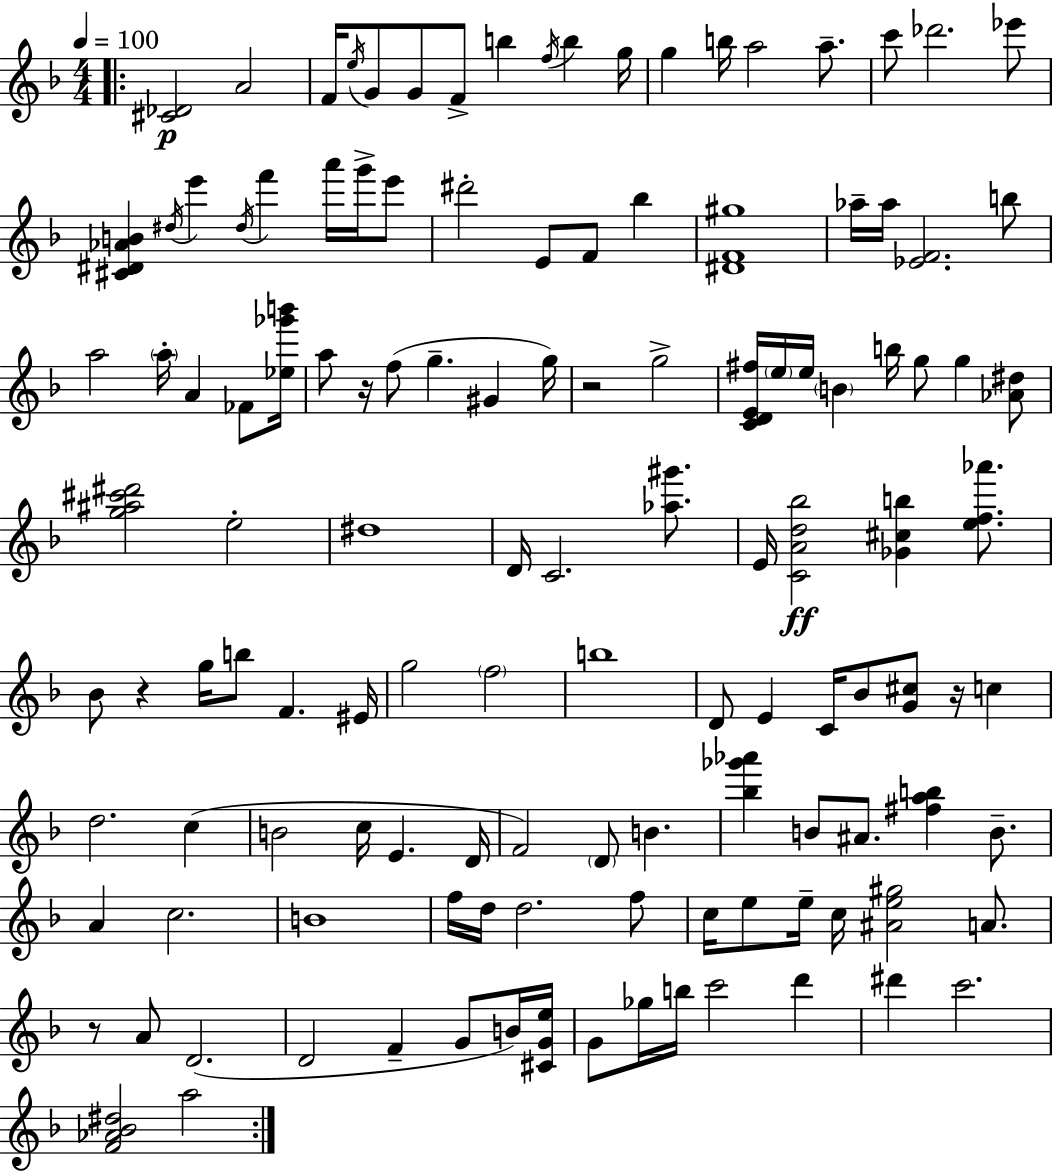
{
  \clef treble
  \numericTimeSignature
  \time 4/4
  \key d \minor
  \tempo 4 = 100
  \repeat volta 2 { \bar ".|:" <cis' des'>2\p a'2 | f'16 \acciaccatura { e''16 } g'8 g'8 f'8-> b''4 \acciaccatura { f''16 } b''4 g''16 | g''4 b''16 a''2 a''8.-- | c'''8 des'''2. ees'''8 | \break <cis' dis' aes' b'>4 \acciaccatura { dis''16 } e'''4 \acciaccatura { dis''16 } f'''4 a'''16 g'''16-> e'''8 | dis'''2-. e'8 f'8 bes''4 | <dis' f' gis''>1 | aes''16-- aes''16 <ees' f'>2. b''8 | \break a''2 \parenthesize a''16-. a'4 fes'8 <ees'' ges''' b'''>16 | a''8 r16 f''8( g''4.-- gis'4 g''16) | r2 g''2-> | <c' d' e' fis''>16 \parenthesize e''16 e''16 \parenthesize b'4 b''16 g''8 g''4 <aes' dis''>8 | \break <g'' ais'' cis''' dis'''>2 e''2-. | dis''1 | d'16 c'2. <aes'' gis'''>8. | e'16 <c' a' d'' bes''>2\ff <ges' cis'' b''>4 <e'' f'' aes'''>8. | \break bes'8 r4 g''16 b''8 f'4. eis'16 | g''2 \parenthesize f''2 | b''1 | d'8 e'4 c'16 bes'8 <g' cis''>8 r16 c''4 | \break d''2. c''4( | b'2 c''16 e'4. d'16 | f'2) \parenthesize d'8 b'4. | <bes'' ges''' aes'''>4 b'8 ais'8. <fis'' a'' b''>4 b'8.-- | \break a'4 c''2. | b'1 | f''16 d''16 d''2. f''8 | c''16 e''8 e''16-- c''16 <ais' e'' gis''>2 a'8. | \break r8 a'8 d'2.( | d'2 f'4-- g'8 b'16) <cis' g' e''>16 | g'8 ges''16 b''16 c'''2 d'''4 | dis'''4 c'''2. | \break <f' aes' bes' dis''>2 a''2 | }
}